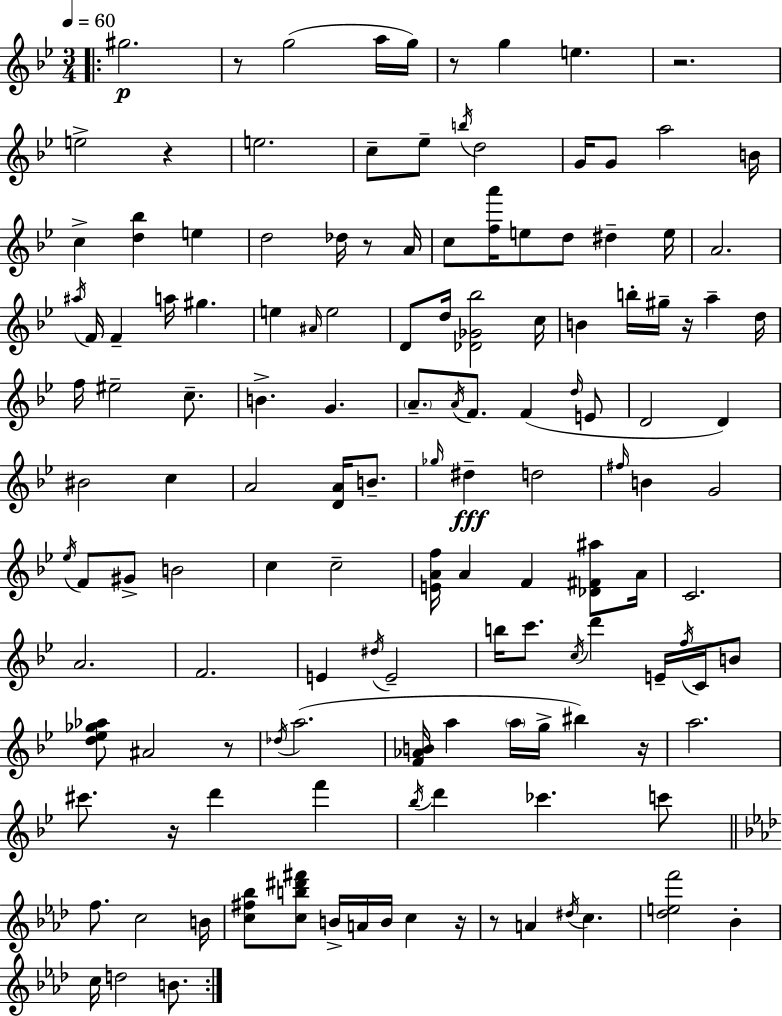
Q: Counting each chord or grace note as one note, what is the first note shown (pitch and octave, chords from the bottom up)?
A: G#5